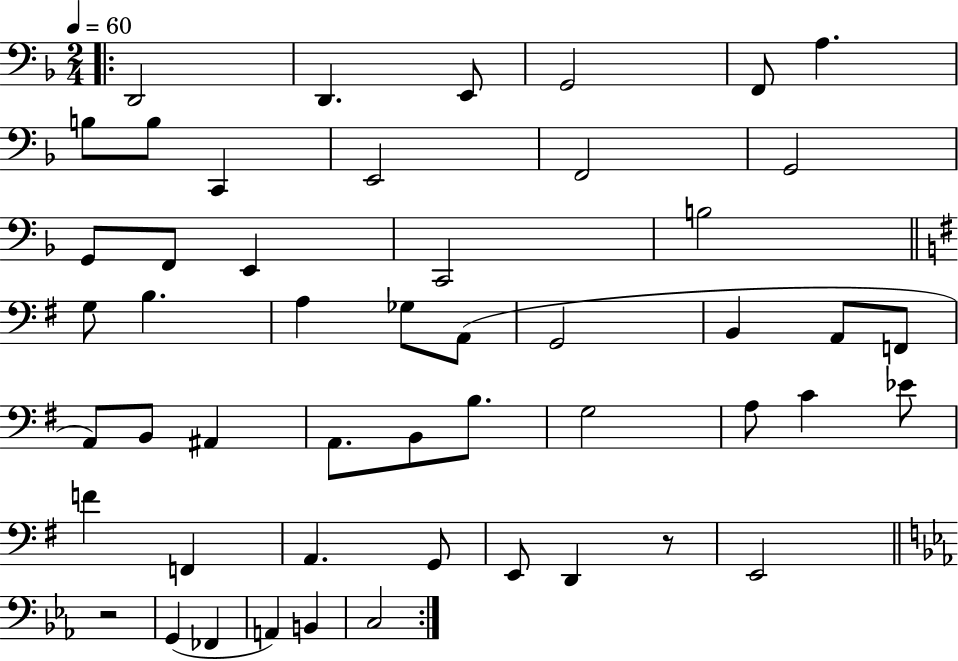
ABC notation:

X:1
T:
M:2/4
L:1/8
Q:1/4=60
K:F clef=bass
|: D,,4 | D,,3 E,, | G,,4 | F,, A,3 |
=B, =B, C,,2 | E,,4 | F,,4 | G,,4 |
G,, F,, E,,2 | C,,4 | =B,4 ||
K:Em clef=bass
G, B,3 | A,2 _G, (A,, | G,,4 | B,,2 A,, =F,, |
A,,) B,, ^A,,2 | A,,3/2 B,, B,3/2 | G,4 | A, C2 _E |
=F2 =F,,2 | A,,3 G,, | E,, D,,2 z | E,,4 ||
K:Cm clef=bass
z4 | (G,,2 _F,,2 | =A,,2) =B,,2 | C,4 :|